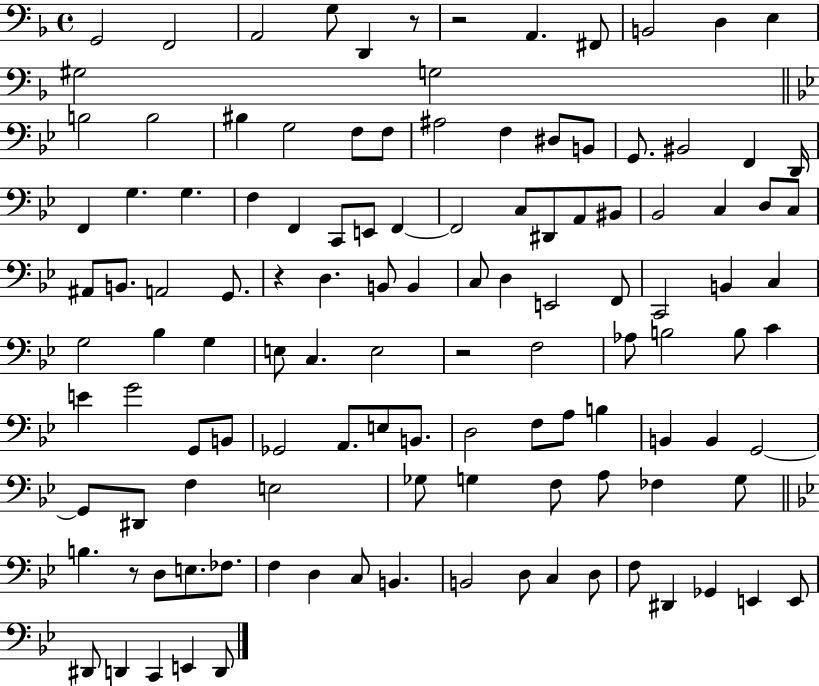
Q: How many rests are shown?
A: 5